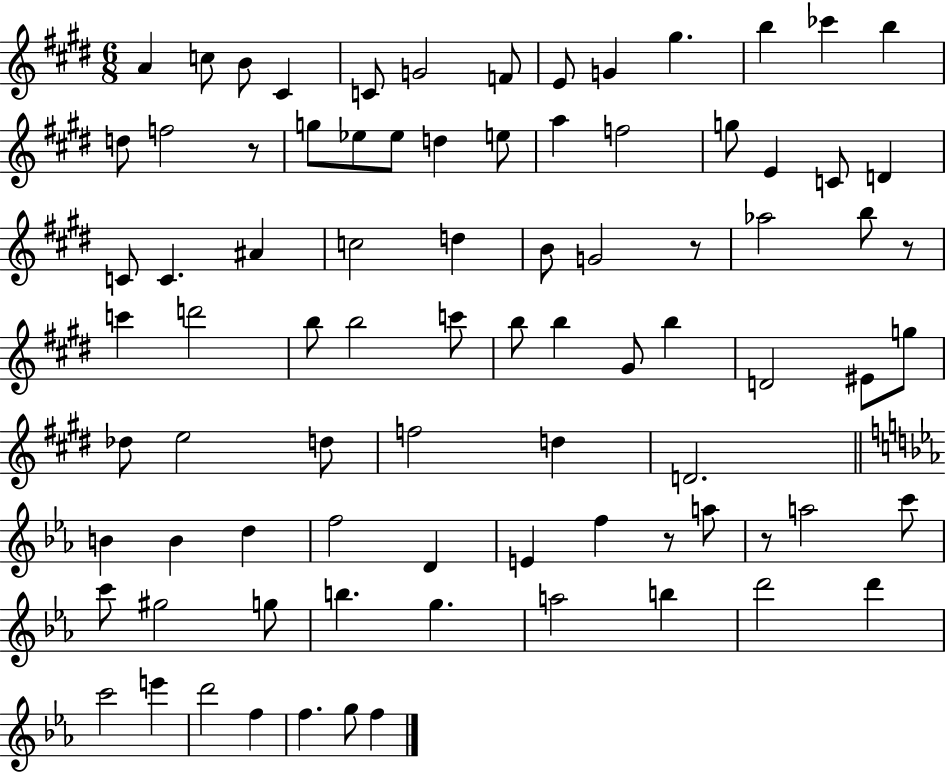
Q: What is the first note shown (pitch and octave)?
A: A4